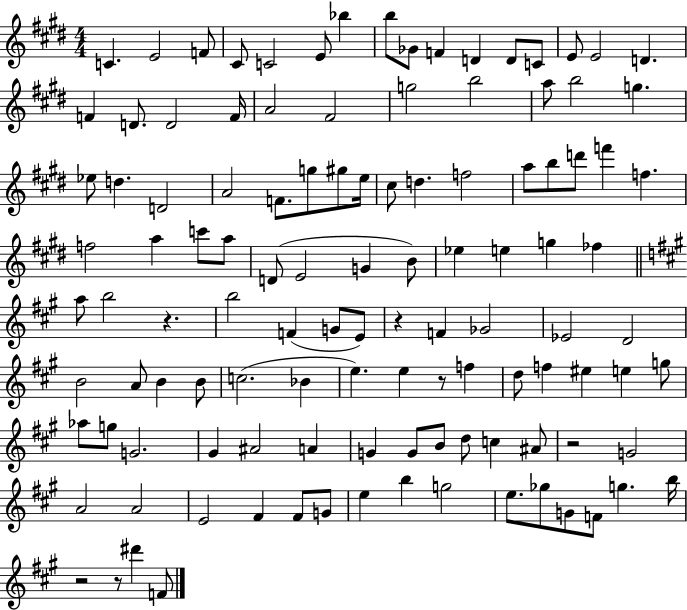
{
  \clef treble
  \numericTimeSignature
  \time 4/4
  \key e \major
  c'4. e'2 f'8 | cis'8 c'2 e'8 bes''4 | b''8 ges'8 f'4 d'4 d'8 c'8 | e'8 e'2 d'4. | \break f'4 d'8. d'2 f'16 | a'2 fis'2 | g''2 b''2 | a''8 b''2 g''4. | \break ees''8 d''4. d'2 | a'2 f'8. g''8 gis''8 e''16 | cis''8 d''4. f''2 | a''8 b''8 d'''8 f'''4 f''4. | \break f''2 a''4 c'''8 a''8 | d'8( e'2 g'4 b'8) | ees''4 e''4 g''4 fes''4 | \bar "||" \break \key a \major a''8 b''2 r4. | b''2 f'4( g'8 e'8) | r4 f'4 ges'2 | ees'2 d'2 | \break b'2 a'8 b'4 b'8 | c''2.( bes'4 | e''4.) e''4 r8 f''4 | d''8 f''4 eis''4 e''4 g''8 | \break aes''8 g''8 g'2. | gis'4 ais'2 a'4 | g'4 g'8 b'8 d''8 c''4 ais'8 | r2 g'2 | \break a'2 a'2 | e'2 fis'4 fis'8 g'8 | e''4 b''4 g''2 | e''8. ges''8 g'8 f'8 g''4. b''16 | \break r2 r8 dis'''4 f'8 | \bar "|."
}